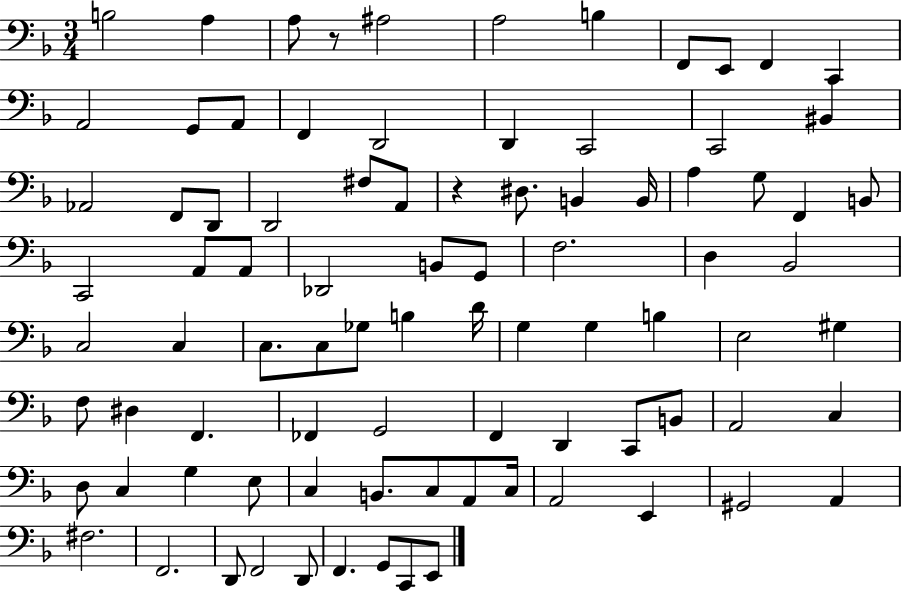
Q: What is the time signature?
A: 3/4